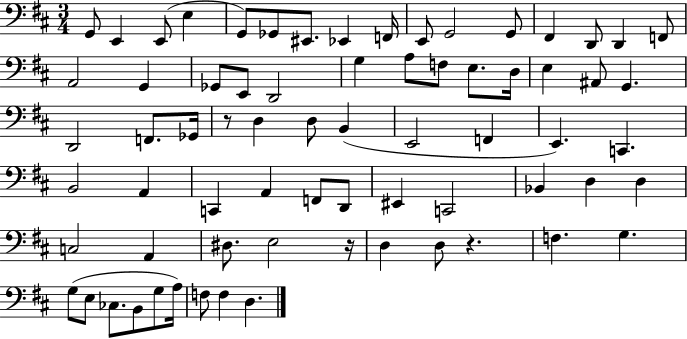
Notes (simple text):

G2/e E2/q E2/e E3/q G2/e Gb2/e E#2/e. Eb2/q F2/s E2/e G2/h G2/e F#2/q D2/e D2/q F2/e A2/h G2/q Gb2/e E2/e D2/h G3/q A3/e F3/e E3/e. D3/s E3/q A#2/e G2/q. D2/h F2/e. Gb2/s R/e D3/q D3/e B2/q E2/h F2/q E2/q. C2/q. B2/h A2/q C2/q A2/q F2/e D2/e E#2/q C2/h Bb2/q D3/q D3/q C3/h A2/q D#3/e. E3/h R/s D3/q D3/e R/q. F3/q. G3/q. G3/e E3/e Cb3/e. B2/e G3/e A3/s F3/e F3/q D3/q.